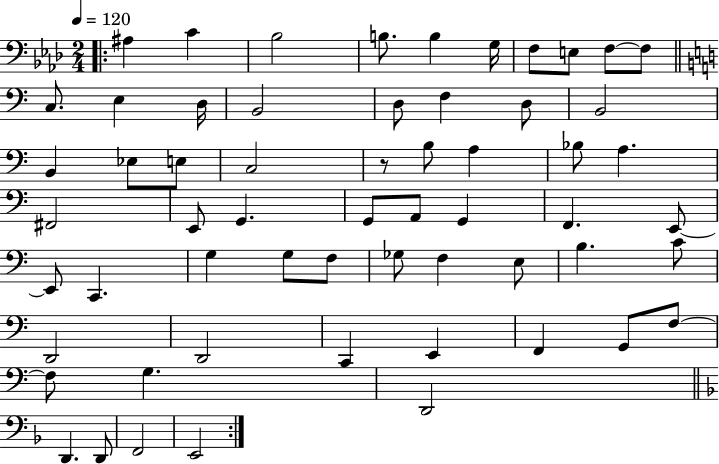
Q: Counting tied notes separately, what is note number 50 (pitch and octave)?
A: G2